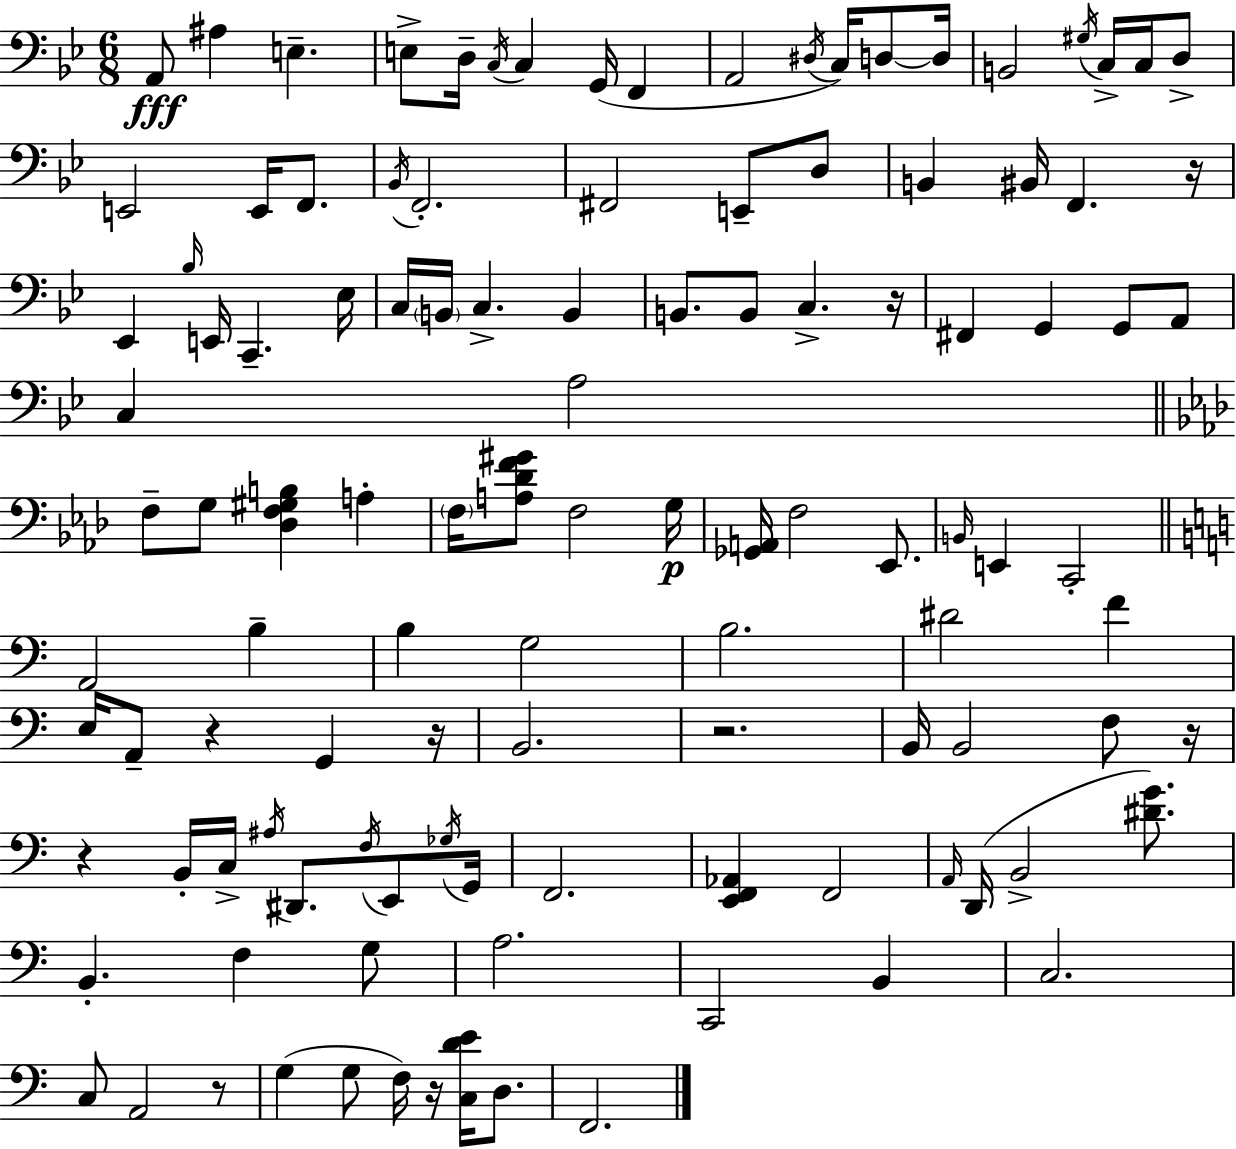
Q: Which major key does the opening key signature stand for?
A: Bb major